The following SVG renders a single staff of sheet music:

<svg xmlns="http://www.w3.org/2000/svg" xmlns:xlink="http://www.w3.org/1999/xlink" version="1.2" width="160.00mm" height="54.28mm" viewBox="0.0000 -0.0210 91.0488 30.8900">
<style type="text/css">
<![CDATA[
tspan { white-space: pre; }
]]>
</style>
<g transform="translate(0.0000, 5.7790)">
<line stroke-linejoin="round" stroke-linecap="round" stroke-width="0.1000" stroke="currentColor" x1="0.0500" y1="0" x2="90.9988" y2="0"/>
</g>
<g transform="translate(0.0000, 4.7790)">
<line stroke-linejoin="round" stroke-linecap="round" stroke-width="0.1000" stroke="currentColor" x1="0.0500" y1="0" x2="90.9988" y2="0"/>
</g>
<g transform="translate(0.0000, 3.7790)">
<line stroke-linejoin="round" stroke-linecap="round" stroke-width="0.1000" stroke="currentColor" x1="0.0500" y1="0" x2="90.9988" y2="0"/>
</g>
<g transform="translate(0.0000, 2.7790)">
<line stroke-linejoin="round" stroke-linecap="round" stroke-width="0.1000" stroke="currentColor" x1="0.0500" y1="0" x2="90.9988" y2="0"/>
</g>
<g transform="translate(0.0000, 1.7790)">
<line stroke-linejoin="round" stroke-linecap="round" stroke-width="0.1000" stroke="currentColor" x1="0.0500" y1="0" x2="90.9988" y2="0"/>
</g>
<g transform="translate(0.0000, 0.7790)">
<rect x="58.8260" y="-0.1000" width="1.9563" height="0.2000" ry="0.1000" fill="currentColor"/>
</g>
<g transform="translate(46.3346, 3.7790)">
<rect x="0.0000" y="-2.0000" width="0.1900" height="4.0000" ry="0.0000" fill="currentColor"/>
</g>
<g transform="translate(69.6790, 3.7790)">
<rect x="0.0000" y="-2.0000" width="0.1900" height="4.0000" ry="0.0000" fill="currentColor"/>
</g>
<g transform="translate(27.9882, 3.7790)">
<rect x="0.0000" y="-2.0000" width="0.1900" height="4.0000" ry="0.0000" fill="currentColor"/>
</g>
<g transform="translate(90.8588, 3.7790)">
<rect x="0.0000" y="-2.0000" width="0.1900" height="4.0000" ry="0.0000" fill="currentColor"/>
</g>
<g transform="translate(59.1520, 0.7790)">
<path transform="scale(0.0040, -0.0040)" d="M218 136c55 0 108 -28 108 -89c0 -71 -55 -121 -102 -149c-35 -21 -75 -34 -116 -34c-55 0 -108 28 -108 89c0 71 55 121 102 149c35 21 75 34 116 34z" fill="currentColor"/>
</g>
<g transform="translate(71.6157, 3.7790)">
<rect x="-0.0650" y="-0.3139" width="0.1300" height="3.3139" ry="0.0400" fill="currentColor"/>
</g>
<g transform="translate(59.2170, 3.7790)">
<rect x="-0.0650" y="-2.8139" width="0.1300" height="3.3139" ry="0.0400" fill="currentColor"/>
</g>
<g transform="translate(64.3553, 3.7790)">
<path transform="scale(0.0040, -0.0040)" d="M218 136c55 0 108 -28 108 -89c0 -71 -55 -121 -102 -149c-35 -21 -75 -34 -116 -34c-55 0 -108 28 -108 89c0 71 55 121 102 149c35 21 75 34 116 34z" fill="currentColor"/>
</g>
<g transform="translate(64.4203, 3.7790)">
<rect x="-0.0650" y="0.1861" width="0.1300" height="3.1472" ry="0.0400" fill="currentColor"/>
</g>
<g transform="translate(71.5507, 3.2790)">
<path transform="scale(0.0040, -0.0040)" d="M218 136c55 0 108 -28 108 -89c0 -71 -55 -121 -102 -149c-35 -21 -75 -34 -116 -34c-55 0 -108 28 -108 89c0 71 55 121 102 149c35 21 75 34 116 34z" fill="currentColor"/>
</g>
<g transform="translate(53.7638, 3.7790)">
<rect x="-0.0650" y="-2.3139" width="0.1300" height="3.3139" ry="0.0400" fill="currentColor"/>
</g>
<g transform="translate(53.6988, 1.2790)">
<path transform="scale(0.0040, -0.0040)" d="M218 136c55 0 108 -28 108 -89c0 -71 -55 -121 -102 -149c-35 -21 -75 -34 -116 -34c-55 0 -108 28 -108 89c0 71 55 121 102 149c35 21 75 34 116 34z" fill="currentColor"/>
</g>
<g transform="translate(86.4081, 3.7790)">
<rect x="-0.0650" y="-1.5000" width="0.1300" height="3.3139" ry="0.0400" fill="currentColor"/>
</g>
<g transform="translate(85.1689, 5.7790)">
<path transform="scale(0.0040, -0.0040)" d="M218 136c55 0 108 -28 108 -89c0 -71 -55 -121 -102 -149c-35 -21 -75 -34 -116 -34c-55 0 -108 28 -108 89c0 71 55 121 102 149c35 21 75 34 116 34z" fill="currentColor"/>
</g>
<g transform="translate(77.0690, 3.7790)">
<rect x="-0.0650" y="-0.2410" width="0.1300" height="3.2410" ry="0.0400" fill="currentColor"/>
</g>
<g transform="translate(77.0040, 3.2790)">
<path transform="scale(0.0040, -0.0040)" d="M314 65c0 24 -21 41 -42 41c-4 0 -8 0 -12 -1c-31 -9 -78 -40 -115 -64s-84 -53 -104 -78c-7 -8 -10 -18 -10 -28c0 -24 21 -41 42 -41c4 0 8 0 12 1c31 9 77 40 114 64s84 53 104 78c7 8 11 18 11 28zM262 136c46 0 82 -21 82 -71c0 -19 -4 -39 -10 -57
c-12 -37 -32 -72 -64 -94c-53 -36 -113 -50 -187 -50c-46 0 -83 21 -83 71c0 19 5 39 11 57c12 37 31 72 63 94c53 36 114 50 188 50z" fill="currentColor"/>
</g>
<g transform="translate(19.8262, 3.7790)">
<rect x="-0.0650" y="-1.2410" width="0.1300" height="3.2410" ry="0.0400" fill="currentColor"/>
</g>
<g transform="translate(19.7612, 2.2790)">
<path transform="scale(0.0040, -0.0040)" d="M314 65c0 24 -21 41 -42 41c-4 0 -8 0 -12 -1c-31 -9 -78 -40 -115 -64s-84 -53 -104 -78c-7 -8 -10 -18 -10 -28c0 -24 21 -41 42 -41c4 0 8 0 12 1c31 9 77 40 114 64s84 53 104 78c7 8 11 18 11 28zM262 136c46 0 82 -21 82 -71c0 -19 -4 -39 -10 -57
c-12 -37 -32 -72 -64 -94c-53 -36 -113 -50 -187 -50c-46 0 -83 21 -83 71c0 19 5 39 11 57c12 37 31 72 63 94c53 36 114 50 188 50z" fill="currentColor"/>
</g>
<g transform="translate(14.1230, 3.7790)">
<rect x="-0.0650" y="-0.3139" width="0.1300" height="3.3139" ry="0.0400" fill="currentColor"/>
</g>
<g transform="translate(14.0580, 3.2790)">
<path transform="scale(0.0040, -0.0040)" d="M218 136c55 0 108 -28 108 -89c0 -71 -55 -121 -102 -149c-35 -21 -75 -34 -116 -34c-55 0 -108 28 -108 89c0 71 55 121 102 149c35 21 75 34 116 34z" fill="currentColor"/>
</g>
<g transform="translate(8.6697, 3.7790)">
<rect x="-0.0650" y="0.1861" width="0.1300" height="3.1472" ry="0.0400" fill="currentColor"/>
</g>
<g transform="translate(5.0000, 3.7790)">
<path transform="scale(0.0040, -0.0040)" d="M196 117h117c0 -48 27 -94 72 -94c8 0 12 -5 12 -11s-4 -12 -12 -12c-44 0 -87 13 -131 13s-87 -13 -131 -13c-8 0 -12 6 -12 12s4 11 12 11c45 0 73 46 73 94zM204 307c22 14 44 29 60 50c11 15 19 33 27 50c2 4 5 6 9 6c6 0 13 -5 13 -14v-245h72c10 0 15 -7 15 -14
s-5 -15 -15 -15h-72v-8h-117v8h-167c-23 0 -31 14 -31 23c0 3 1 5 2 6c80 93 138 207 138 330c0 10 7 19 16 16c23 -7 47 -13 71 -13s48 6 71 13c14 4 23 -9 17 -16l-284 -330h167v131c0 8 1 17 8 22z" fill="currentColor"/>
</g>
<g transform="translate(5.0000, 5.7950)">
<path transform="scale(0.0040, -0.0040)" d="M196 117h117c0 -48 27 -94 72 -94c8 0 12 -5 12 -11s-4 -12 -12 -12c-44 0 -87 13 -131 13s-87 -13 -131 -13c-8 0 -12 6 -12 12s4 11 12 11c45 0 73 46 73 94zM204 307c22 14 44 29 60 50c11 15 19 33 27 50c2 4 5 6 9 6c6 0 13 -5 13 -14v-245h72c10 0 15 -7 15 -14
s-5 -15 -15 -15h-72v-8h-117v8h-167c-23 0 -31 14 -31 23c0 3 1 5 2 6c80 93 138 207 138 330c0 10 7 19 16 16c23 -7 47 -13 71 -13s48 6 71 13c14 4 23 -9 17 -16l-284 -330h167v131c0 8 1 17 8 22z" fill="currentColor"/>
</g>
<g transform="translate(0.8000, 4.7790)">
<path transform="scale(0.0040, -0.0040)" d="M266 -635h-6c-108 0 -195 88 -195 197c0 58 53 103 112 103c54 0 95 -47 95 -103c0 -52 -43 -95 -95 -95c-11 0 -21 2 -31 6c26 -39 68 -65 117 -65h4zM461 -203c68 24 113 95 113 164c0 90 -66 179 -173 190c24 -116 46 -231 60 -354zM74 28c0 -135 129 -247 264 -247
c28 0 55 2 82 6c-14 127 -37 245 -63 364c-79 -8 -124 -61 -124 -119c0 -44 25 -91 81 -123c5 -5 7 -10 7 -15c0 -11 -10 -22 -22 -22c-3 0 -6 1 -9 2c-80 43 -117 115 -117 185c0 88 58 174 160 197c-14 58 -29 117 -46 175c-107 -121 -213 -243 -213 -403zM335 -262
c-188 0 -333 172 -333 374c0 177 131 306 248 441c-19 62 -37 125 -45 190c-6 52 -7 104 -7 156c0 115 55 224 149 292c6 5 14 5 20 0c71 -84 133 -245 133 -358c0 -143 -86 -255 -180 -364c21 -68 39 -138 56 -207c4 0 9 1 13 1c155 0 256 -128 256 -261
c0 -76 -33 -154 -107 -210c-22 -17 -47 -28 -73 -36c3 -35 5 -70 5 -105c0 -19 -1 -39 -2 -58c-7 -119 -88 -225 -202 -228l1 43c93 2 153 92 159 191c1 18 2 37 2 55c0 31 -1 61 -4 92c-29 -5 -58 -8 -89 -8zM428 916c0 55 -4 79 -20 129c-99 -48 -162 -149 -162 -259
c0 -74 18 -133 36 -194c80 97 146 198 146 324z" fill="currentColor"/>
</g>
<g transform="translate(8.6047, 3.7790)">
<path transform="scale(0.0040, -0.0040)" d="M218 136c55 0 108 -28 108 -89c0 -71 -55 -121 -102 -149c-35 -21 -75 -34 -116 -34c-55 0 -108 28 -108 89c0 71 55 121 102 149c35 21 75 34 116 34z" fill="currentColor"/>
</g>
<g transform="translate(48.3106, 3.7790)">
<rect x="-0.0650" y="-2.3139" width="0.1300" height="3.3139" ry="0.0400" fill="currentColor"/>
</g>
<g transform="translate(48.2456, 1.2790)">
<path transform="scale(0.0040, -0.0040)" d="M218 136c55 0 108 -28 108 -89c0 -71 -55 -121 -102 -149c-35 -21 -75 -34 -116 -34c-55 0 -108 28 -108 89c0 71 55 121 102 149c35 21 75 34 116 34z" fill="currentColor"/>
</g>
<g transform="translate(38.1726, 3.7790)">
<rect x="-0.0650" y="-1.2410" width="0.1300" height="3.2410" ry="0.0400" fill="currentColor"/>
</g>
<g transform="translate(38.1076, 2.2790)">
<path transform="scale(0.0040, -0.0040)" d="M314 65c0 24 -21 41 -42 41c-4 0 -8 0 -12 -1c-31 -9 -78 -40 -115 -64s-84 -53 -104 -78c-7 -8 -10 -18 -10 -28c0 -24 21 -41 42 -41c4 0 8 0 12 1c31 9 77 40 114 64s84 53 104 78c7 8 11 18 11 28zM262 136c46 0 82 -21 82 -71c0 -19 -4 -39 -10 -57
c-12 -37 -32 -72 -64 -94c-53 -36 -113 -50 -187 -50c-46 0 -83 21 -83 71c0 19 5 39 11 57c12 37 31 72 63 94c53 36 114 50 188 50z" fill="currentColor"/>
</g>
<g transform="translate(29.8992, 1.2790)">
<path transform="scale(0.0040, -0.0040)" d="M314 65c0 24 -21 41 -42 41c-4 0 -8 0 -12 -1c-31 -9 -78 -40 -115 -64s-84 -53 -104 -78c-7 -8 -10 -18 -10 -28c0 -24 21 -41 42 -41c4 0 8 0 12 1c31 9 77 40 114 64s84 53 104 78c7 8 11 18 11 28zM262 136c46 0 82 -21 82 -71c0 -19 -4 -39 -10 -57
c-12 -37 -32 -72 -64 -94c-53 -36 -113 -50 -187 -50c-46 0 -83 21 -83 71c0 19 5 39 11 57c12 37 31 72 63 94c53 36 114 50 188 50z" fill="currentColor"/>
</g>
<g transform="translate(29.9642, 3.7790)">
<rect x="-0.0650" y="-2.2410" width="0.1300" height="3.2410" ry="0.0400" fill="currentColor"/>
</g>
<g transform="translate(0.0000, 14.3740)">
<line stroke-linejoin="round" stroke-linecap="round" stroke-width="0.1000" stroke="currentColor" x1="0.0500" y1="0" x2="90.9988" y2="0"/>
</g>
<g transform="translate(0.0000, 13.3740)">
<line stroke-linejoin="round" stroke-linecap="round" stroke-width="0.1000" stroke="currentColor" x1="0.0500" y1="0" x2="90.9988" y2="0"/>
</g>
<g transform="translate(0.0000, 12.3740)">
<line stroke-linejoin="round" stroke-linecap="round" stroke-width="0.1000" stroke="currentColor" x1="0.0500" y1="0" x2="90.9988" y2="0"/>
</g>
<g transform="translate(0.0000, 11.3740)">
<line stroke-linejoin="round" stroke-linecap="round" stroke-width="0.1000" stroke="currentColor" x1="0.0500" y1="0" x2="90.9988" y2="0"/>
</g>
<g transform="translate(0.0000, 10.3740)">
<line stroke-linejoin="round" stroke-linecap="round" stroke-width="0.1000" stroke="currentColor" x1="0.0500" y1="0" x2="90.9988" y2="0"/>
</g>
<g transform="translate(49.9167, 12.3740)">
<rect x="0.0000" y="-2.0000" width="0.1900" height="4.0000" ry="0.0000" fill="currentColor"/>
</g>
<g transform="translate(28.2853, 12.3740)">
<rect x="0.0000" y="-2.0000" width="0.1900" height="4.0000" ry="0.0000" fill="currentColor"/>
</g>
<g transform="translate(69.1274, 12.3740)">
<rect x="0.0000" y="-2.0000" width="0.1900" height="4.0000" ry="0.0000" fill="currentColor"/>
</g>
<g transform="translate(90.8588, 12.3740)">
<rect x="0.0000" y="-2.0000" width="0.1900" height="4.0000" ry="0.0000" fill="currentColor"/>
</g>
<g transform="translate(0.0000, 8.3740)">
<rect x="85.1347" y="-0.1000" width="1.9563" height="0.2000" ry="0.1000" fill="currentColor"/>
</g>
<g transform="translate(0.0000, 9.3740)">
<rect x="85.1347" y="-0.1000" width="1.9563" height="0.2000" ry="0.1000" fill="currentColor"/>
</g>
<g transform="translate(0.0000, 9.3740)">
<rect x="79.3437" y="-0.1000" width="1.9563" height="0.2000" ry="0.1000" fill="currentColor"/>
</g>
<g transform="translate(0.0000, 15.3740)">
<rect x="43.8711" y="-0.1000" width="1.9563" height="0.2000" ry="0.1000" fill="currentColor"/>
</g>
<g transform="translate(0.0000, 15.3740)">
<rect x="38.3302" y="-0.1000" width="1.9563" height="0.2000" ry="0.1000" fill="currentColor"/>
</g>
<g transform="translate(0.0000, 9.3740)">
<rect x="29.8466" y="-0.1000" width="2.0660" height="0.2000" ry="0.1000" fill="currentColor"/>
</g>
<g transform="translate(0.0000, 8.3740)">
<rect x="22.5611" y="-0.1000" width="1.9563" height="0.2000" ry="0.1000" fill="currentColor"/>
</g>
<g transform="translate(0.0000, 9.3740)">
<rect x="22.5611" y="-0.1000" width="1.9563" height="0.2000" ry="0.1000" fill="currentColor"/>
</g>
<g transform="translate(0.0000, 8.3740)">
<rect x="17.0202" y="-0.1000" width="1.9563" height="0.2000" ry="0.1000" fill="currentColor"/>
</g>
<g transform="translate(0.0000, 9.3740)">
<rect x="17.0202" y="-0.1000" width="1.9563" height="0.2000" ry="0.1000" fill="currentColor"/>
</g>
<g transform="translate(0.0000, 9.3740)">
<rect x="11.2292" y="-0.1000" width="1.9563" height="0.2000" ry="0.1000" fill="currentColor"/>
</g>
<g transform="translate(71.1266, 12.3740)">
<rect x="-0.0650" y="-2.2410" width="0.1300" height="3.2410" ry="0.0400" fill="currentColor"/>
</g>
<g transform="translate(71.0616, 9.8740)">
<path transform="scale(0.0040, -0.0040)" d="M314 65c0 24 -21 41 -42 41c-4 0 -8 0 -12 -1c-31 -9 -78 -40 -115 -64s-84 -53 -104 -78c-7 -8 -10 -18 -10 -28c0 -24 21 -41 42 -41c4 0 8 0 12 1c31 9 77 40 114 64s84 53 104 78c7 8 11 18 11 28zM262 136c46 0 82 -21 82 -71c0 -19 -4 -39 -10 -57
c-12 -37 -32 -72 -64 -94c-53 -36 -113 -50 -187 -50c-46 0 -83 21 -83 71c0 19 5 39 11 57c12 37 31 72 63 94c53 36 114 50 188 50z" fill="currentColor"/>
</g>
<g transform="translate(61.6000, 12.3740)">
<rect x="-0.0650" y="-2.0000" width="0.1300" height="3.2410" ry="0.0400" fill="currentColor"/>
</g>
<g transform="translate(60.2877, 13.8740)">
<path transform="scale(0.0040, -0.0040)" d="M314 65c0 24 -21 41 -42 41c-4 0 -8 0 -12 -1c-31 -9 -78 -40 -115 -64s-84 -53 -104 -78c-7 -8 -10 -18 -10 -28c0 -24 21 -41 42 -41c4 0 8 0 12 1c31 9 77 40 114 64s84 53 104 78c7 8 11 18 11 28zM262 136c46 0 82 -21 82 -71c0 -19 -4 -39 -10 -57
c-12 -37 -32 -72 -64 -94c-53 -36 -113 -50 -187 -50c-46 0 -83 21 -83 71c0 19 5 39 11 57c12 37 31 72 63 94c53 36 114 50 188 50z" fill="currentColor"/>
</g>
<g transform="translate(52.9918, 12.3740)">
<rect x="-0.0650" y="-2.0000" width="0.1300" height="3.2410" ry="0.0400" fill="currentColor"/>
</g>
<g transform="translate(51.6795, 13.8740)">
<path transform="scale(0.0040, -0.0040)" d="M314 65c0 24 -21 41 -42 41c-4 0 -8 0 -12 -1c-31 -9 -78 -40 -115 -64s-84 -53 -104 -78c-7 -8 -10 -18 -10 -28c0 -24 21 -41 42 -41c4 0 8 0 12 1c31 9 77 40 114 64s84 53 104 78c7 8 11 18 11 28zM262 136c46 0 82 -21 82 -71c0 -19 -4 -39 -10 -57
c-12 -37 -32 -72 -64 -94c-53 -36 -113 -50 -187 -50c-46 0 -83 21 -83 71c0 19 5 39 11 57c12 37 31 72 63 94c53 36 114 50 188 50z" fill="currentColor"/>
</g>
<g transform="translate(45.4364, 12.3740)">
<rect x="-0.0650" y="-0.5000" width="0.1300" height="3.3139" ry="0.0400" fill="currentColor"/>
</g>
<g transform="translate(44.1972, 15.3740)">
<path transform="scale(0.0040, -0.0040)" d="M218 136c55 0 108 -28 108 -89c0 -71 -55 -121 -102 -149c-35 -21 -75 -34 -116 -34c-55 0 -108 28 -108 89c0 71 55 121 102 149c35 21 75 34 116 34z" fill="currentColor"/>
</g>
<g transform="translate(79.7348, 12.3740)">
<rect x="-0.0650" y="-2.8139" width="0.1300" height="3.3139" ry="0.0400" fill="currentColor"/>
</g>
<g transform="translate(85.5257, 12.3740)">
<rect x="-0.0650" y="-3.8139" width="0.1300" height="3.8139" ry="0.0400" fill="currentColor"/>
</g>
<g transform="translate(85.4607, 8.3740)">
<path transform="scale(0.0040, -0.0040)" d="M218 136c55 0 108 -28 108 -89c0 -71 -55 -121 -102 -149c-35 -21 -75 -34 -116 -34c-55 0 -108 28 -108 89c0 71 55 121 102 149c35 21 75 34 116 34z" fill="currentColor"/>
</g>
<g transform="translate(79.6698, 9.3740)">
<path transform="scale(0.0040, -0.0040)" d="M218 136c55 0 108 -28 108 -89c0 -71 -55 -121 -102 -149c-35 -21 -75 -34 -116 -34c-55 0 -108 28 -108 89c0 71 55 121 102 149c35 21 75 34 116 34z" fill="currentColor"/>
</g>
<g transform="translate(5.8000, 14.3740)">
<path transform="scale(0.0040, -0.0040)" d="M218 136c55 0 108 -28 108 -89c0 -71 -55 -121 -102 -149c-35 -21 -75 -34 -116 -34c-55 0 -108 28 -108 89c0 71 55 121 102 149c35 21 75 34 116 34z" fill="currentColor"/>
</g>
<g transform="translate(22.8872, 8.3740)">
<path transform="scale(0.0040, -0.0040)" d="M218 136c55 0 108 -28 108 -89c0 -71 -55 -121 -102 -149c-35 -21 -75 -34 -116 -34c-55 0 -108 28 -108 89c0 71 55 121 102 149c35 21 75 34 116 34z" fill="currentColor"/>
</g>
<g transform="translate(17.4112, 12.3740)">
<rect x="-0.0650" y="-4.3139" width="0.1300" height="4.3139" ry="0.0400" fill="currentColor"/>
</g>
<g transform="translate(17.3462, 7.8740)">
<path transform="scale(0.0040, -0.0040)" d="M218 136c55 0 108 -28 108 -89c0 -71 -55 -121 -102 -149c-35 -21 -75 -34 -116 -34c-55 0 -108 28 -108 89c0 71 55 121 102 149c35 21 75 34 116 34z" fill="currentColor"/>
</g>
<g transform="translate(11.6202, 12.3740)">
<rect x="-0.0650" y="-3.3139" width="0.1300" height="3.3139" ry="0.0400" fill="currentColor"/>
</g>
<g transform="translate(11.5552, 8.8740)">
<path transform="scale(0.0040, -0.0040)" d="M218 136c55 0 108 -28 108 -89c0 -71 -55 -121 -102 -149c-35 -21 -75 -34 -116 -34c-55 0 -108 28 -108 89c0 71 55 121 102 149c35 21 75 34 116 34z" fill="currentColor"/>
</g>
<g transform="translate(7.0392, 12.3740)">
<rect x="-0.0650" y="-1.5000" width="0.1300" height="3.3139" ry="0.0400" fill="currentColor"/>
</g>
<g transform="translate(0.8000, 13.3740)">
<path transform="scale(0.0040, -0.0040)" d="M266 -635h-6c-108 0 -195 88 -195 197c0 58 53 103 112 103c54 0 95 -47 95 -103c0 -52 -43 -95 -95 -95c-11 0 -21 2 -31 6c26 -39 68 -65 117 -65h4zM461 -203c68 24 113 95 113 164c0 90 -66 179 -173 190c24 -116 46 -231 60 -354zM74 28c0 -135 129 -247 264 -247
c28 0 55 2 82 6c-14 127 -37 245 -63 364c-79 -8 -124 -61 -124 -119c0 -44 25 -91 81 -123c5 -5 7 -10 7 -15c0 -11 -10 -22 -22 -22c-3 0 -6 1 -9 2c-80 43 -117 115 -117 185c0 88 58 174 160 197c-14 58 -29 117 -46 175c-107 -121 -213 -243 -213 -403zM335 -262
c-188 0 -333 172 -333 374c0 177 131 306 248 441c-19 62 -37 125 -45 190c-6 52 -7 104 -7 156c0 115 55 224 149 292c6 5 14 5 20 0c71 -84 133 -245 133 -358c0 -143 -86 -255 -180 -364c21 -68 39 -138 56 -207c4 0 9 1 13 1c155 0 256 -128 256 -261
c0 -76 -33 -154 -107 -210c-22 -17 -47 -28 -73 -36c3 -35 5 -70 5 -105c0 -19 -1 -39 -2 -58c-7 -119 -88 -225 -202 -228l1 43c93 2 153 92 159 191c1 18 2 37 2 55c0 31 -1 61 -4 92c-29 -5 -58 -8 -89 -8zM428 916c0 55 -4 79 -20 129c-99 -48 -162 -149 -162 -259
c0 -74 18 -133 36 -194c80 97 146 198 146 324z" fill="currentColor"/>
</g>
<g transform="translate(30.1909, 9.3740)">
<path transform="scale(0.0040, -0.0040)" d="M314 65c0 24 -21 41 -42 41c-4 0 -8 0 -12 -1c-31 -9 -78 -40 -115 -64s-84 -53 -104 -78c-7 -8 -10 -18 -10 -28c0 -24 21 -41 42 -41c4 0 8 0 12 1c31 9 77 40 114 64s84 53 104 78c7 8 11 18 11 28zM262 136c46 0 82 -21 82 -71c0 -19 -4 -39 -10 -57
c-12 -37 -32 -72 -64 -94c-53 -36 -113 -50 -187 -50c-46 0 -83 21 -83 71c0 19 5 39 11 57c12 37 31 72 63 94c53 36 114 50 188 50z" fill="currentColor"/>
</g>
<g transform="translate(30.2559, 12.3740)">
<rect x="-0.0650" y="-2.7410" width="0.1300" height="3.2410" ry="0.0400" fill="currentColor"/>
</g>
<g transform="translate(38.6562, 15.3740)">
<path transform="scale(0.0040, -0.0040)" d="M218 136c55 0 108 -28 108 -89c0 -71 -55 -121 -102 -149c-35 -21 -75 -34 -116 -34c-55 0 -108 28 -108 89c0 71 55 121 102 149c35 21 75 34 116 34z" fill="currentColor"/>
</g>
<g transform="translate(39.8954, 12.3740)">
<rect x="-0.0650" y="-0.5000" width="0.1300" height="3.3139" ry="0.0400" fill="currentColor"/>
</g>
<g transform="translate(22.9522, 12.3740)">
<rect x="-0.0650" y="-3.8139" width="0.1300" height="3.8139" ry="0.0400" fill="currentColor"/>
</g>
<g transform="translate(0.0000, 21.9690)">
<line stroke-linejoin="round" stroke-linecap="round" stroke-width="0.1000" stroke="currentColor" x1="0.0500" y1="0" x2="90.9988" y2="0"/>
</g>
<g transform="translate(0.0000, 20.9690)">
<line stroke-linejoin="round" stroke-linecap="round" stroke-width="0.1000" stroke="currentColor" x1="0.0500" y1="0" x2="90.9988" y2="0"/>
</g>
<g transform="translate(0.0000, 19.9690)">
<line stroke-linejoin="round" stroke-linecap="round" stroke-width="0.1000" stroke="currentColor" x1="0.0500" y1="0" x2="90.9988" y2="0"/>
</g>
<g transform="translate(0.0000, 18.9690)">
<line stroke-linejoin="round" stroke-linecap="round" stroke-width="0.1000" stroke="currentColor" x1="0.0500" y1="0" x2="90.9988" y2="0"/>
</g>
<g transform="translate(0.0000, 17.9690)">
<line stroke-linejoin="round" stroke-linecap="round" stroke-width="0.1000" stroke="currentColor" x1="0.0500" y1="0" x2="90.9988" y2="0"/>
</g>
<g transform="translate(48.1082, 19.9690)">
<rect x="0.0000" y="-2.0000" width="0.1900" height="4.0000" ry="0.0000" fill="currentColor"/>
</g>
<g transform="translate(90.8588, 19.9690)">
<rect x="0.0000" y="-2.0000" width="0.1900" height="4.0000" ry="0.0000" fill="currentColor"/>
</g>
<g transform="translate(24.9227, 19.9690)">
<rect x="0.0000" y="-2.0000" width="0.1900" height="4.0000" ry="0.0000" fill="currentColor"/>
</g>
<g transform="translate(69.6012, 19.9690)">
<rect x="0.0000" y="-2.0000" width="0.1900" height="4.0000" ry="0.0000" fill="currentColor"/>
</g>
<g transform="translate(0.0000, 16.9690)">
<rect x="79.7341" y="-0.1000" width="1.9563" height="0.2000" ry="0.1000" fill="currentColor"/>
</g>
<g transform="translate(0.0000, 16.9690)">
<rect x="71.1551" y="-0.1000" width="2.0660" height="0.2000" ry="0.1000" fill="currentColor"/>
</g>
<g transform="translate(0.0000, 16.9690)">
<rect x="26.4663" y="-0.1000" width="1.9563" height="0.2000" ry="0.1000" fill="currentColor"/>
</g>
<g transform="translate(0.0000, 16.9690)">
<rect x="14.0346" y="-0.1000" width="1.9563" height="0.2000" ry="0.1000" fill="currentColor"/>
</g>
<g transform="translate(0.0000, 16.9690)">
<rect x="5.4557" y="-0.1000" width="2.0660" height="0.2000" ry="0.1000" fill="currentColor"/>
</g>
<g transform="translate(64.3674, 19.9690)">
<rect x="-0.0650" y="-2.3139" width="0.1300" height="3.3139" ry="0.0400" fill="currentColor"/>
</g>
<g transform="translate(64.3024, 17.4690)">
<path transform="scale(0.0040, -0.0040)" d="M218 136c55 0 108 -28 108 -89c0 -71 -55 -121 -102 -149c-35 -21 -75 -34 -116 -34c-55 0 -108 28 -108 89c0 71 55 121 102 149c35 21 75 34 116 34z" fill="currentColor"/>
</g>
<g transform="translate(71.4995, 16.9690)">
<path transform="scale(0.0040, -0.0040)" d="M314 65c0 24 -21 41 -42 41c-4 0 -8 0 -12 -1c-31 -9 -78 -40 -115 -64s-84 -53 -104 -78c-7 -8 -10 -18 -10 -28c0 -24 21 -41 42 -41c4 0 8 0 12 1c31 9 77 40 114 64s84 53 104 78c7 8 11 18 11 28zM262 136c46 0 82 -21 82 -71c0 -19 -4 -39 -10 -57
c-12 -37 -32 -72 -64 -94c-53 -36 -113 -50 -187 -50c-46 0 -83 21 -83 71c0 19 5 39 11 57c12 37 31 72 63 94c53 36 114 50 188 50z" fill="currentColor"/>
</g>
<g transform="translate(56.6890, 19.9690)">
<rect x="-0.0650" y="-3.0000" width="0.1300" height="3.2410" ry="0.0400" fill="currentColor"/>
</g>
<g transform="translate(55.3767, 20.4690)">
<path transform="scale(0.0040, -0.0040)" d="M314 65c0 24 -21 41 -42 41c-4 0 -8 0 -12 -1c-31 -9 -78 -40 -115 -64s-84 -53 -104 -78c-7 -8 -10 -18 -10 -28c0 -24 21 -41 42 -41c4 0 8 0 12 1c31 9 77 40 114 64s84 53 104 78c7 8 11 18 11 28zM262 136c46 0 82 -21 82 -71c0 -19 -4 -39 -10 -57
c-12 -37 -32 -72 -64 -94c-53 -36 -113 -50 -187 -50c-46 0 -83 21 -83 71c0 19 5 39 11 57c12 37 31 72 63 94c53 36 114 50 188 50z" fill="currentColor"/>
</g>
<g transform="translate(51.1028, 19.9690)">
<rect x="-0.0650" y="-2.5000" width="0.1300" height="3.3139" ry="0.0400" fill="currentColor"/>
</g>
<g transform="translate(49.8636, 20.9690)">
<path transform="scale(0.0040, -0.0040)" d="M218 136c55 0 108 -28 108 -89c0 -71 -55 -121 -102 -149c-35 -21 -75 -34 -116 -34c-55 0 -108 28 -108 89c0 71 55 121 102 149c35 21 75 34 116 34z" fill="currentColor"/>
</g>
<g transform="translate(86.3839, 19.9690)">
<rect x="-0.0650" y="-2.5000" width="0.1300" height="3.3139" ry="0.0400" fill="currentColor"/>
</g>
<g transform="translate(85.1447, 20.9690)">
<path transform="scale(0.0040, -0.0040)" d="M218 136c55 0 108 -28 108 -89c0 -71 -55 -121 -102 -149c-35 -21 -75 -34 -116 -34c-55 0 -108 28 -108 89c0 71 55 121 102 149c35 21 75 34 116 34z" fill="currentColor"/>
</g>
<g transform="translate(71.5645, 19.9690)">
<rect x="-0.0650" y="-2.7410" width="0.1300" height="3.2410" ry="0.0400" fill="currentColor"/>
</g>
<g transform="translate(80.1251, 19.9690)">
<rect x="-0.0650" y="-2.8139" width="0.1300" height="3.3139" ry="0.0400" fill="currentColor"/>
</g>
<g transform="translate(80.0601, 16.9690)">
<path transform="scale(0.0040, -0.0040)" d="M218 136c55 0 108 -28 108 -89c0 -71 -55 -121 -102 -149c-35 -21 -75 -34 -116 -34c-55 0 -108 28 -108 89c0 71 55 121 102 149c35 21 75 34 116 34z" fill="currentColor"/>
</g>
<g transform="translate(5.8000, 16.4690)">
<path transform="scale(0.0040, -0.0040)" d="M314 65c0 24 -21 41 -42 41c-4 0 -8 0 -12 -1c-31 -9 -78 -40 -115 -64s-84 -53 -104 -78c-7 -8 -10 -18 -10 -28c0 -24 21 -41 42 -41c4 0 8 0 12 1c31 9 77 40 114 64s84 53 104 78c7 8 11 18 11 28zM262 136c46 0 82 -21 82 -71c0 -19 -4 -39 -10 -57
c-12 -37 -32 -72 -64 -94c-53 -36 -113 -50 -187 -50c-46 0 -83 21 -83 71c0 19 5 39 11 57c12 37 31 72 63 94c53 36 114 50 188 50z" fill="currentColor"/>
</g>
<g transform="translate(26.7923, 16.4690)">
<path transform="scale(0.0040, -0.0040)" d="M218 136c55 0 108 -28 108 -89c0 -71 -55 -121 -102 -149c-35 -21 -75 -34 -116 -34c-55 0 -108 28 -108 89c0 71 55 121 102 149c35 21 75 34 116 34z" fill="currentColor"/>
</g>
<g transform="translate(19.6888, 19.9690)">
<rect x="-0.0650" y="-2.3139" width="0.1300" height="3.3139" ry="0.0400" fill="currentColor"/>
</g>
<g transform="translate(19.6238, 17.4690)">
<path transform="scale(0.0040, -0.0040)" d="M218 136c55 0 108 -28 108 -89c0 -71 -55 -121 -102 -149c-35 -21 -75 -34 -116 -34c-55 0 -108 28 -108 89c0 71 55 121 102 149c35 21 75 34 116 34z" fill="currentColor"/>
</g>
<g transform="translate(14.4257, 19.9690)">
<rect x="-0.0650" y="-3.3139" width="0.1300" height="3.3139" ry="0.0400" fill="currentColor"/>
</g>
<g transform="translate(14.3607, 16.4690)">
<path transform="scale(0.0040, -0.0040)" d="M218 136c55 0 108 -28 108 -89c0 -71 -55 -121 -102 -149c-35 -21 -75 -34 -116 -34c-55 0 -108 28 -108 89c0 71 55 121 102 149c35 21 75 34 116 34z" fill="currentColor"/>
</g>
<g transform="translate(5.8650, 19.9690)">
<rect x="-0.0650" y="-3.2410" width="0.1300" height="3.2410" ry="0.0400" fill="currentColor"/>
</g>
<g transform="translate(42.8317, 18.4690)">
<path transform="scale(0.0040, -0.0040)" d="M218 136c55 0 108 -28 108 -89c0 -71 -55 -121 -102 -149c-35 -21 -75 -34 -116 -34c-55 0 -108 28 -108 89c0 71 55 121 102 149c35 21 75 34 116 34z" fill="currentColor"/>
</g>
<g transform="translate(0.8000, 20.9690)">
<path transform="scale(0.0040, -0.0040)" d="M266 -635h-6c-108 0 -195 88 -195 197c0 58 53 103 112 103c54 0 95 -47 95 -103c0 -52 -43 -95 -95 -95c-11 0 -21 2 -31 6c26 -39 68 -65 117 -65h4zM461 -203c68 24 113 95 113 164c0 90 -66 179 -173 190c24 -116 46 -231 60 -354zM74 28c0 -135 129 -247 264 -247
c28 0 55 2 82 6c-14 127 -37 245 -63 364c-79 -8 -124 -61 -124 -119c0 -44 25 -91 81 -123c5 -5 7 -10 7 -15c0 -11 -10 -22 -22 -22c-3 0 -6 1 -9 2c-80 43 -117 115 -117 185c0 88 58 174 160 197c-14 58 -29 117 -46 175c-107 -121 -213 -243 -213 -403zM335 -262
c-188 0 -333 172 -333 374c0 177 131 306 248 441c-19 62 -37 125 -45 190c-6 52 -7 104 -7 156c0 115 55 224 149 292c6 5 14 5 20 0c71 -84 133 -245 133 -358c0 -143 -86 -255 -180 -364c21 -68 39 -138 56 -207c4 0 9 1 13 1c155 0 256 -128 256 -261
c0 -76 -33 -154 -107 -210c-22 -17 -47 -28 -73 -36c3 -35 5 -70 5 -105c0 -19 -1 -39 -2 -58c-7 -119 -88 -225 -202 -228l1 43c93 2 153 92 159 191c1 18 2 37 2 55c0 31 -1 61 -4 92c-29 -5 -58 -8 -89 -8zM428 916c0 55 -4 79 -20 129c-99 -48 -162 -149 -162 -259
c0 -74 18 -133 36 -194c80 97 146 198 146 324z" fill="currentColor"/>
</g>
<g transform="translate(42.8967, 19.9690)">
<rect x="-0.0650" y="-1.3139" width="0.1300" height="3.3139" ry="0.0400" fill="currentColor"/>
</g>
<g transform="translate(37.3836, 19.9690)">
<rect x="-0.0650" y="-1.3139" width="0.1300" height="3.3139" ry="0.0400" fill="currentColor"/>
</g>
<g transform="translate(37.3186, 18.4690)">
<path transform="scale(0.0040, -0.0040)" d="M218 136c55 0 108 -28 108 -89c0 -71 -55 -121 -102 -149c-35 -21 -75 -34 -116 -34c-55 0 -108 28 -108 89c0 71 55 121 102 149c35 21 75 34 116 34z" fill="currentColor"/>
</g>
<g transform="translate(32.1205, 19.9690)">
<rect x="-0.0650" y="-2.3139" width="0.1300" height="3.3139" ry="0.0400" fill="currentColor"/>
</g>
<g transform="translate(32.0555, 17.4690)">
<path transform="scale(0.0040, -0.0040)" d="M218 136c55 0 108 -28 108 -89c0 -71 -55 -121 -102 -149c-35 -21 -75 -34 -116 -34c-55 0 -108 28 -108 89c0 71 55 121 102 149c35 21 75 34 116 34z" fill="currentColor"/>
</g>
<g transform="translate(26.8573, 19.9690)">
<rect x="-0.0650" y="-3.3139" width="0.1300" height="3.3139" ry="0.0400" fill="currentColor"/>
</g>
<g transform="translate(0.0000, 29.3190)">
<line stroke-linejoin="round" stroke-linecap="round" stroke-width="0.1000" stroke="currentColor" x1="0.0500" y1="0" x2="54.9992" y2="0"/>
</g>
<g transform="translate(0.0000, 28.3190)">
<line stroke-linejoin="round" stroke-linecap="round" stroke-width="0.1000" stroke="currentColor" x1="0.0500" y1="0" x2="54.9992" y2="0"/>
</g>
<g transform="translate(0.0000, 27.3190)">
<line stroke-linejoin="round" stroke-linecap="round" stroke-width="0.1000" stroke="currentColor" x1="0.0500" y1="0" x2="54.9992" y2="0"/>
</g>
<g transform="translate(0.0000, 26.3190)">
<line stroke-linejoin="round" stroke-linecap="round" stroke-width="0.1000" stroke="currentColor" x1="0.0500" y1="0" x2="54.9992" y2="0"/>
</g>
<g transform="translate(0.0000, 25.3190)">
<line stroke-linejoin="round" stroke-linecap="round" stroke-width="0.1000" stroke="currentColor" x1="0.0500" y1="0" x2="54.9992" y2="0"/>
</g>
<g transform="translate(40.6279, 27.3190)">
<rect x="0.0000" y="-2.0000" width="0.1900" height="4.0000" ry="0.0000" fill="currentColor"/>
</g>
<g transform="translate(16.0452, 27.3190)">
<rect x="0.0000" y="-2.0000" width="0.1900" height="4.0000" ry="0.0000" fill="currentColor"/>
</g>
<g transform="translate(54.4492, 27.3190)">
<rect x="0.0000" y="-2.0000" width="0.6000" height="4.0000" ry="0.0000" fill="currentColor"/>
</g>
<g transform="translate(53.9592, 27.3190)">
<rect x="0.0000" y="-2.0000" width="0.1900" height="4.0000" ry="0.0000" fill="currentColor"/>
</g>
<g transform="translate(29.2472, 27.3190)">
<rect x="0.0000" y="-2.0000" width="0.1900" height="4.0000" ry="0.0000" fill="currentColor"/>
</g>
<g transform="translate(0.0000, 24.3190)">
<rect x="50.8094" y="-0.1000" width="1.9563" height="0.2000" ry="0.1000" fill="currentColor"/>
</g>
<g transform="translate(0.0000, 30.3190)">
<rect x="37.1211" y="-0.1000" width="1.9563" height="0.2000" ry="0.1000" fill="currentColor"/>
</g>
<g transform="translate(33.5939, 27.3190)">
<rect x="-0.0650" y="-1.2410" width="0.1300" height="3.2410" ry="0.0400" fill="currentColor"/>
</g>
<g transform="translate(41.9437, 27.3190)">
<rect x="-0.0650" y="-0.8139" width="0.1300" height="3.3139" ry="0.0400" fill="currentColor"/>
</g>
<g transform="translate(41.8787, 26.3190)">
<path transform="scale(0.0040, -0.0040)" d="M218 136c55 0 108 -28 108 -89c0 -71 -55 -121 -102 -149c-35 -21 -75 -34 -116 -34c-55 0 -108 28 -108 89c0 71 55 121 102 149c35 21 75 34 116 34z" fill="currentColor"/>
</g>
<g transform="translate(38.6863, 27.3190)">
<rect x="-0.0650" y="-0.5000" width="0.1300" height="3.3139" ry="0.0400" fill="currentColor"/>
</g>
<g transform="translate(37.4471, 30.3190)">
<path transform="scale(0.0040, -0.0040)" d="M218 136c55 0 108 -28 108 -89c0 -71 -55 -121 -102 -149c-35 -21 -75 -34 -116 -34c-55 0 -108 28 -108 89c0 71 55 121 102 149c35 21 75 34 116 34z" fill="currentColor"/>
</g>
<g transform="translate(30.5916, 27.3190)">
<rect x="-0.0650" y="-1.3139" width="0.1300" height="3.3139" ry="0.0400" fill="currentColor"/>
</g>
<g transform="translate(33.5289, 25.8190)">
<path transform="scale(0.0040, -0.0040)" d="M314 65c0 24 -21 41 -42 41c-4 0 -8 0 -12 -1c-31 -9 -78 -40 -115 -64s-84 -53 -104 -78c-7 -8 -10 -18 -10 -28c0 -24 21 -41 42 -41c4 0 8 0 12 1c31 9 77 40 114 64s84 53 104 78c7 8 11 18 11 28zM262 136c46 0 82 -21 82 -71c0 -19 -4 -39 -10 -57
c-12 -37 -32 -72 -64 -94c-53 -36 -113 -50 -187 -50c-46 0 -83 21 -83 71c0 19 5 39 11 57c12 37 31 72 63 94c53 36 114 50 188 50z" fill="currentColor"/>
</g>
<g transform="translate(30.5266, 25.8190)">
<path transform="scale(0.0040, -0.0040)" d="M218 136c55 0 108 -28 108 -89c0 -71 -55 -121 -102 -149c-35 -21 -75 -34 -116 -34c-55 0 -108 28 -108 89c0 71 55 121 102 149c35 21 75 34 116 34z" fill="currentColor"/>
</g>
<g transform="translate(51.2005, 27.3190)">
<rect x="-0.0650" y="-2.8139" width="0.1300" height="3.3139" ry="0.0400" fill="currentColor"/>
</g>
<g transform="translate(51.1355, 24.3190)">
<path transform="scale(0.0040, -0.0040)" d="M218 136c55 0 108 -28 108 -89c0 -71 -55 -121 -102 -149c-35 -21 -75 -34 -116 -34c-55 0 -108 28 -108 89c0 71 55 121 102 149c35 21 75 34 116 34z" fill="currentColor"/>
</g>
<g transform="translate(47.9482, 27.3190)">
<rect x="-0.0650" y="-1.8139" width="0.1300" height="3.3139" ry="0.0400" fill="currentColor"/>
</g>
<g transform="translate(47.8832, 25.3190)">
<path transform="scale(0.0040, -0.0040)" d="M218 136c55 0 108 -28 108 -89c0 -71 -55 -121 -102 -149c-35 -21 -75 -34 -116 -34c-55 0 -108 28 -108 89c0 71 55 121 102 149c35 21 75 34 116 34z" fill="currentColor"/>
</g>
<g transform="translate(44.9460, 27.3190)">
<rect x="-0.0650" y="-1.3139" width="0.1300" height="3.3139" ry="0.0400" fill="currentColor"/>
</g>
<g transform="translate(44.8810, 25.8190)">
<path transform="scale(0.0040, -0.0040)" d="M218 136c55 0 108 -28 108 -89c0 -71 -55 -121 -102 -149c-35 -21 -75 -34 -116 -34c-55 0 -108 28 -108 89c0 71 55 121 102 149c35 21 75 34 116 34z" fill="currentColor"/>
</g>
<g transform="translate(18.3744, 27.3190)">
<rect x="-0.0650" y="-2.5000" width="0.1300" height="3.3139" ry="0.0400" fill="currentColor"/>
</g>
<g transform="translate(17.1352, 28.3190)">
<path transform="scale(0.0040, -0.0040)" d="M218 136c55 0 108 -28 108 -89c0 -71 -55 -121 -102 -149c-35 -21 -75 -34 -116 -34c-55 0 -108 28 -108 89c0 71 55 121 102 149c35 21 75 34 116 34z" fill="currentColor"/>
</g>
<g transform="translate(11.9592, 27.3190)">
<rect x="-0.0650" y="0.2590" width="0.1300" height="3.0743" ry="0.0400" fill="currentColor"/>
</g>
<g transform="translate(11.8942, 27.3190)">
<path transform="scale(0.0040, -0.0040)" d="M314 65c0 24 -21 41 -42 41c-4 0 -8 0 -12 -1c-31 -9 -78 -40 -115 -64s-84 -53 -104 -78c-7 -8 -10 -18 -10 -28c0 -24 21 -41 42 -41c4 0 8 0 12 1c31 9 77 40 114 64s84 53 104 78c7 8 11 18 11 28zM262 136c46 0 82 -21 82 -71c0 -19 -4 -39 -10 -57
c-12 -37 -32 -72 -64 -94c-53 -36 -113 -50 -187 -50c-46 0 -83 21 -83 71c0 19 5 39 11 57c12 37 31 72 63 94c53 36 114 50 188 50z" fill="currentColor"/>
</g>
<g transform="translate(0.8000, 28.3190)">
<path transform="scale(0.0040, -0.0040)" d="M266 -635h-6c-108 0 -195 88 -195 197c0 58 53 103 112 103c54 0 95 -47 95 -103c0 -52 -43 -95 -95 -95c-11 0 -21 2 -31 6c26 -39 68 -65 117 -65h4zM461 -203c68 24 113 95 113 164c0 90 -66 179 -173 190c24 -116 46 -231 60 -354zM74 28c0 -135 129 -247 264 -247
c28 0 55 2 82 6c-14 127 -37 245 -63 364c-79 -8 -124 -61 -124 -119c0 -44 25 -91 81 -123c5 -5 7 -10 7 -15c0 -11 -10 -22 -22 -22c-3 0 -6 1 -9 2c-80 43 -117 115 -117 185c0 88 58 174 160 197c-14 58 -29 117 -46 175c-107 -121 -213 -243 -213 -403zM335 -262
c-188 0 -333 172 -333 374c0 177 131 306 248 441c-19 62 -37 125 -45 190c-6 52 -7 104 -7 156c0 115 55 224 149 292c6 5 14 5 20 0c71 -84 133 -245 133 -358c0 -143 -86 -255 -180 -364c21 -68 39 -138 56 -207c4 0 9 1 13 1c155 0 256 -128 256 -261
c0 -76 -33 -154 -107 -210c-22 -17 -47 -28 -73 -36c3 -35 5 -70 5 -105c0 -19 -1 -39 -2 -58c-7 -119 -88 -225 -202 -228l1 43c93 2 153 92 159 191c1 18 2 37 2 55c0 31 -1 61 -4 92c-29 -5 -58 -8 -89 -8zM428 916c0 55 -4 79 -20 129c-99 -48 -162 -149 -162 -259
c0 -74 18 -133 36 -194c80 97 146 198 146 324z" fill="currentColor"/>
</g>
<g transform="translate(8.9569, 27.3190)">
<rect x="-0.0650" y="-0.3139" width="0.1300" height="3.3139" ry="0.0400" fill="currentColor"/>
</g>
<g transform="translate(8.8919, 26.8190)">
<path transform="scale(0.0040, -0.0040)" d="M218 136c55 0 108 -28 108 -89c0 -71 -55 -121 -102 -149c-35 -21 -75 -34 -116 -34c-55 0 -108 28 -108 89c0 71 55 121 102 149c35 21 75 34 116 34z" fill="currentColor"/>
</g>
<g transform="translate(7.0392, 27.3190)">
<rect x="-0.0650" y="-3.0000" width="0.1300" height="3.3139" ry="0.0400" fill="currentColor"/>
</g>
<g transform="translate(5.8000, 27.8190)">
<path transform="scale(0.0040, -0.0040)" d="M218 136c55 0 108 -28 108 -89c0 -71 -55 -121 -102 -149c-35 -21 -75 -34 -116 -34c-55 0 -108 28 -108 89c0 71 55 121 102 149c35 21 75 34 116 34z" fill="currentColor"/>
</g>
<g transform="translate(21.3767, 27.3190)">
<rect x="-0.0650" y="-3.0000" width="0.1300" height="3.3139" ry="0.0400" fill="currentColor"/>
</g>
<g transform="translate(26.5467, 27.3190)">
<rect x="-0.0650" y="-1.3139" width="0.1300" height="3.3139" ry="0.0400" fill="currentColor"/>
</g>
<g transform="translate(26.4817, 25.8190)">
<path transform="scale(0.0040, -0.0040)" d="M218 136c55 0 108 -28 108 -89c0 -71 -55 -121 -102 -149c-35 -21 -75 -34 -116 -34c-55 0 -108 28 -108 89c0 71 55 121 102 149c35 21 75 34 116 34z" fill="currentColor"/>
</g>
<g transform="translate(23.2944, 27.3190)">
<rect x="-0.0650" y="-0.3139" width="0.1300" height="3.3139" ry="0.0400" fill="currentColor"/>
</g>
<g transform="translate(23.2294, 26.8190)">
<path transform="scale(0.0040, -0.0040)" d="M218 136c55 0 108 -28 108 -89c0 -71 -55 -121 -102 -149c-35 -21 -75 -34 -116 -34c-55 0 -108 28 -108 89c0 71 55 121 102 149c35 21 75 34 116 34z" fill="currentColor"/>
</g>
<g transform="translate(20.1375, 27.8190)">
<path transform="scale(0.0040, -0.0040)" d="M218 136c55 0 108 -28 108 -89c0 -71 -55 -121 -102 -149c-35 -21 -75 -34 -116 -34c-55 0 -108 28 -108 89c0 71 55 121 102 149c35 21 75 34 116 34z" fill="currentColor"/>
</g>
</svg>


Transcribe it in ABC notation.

X:1
T:
M:4/4
L:1/8
K:C
B2 c2 e4 | g4 e4 | g2 g2 a2 B2 | c2 c4 E2 |
E2 b2 d'2 c'2 | a4 C2 C2 | F4 F4 | g4 a2 c'2 |
b4 b2 g2 | b2 g2 e2 e2 | G2 A4 g2 | a4 a2 G2 |
A2 c2 B4 | G2 A2 c2 e2 | e2 e4 C2 | d2 e2 f2 a2 |]